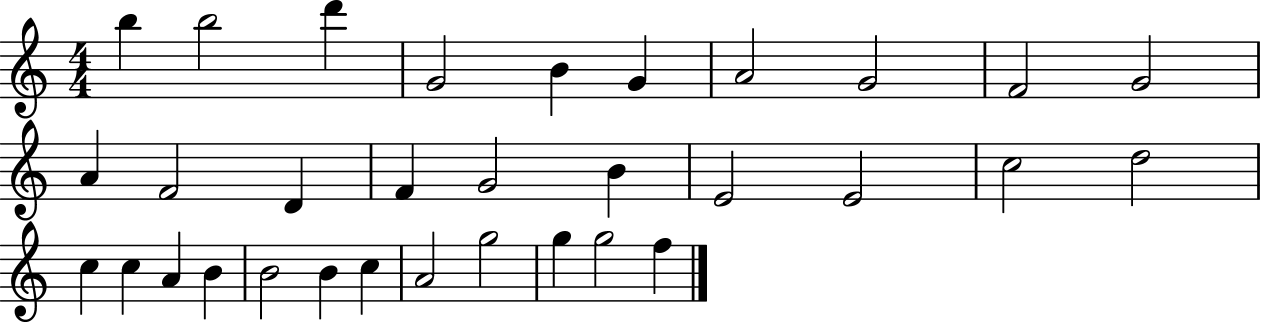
{
  \clef treble
  \numericTimeSignature
  \time 4/4
  \key c \major
  b''4 b''2 d'''4 | g'2 b'4 g'4 | a'2 g'2 | f'2 g'2 | \break a'4 f'2 d'4 | f'4 g'2 b'4 | e'2 e'2 | c''2 d''2 | \break c''4 c''4 a'4 b'4 | b'2 b'4 c''4 | a'2 g''2 | g''4 g''2 f''4 | \break \bar "|."
}